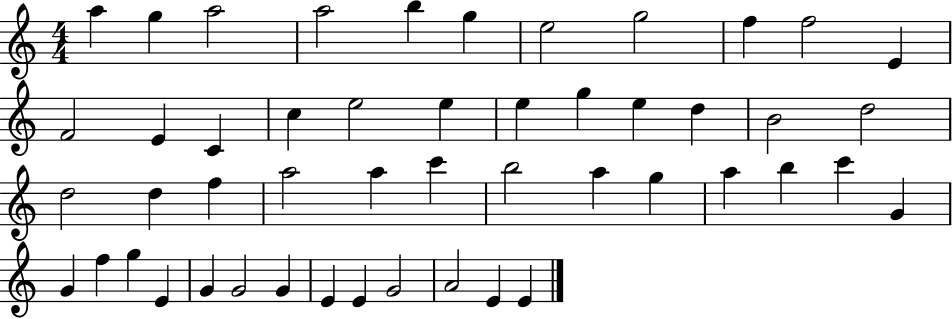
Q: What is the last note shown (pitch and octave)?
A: E4